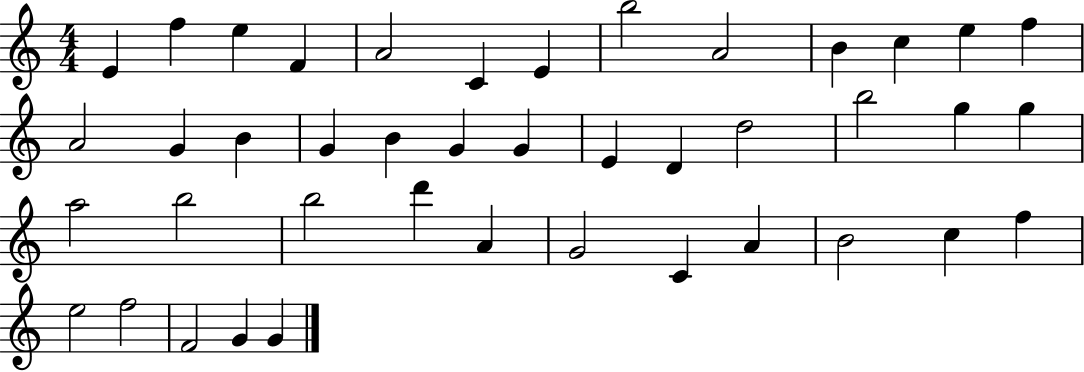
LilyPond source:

{
  \clef treble
  \numericTimeSignature
  \time 4/4
  \key c \major
  e'4 f''4 e''4 f'4 | a'2 c'4 e'4 | b''2 a'2 | b'4 c''4 e''4 f''4 | \break a'2 g'4 b'4 | g'4 b'4 g'4 g'4 | e'4 d'4 d''2 | b''2 g''4 g''4 | \break a''2 b''2 | b''2 d'''4 a'4 | g'2 c'4 a'4 | b'2 c''4 f''4 | \break e''2 f''2 | f'2 g'4 g'4 | \bar "|."
}